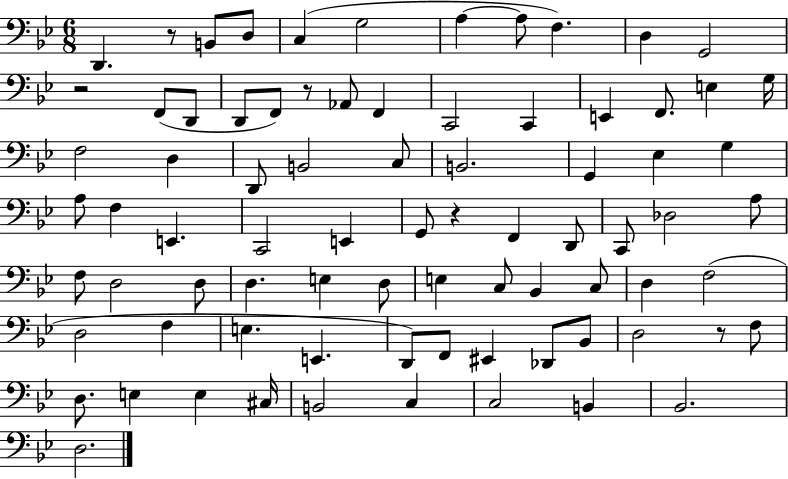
D2/q. R/e B2/e D3/e C3/q G3/h A3/q A3/e F3/q. D3/q G2/h R/h F2/e D2/e D2/e F2/e R/e Ab2/e F2/q C2/h C2/q E2/q F2/e. E3/q G3/s F3/h D3/q D2/e B2/h C3/e B2/h. G2/q Eb3/q G3/q A3/e F3/q E2/q. C2/h E2/q G2/e R/q F2/q D2/e C2/e Db3/h A3/e F3/e D3/h D3/e D3/q. E3/q D3/e E3/q C3/e Bb2/q C3/e D3/q F3/h D3/h F3/q E3/q. E2/q. D2/e F2/e E#2/q Db2/e Bb2/e D3/h R/e F3/e D3/e. E3/q E3/q C#3/s B2/h C3/q C3/h B2/q Bb2/h. D3/h.